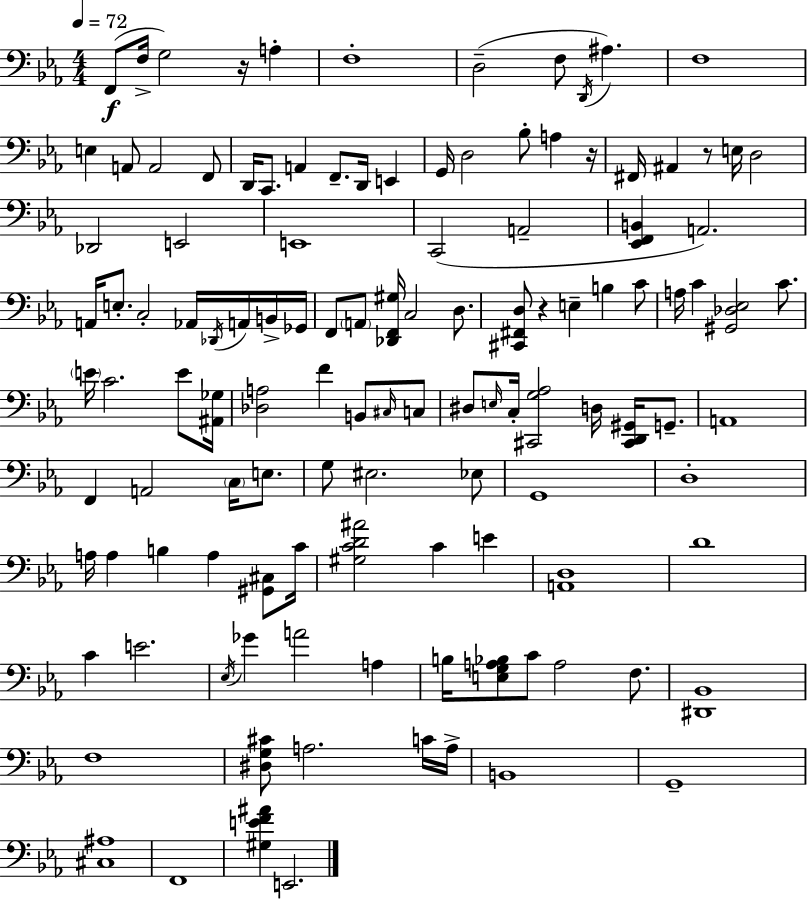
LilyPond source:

{
  \clef bass
  \numericTimeSignature
  \time 4/4
  \key c \minor
  \tempo 4 = 72
  f,8(\f f16-> g2) r16 a4-. | f1-. | d2--( f8 \acciaccatura { d,16 }) ais4. | f1 | \break e4 a,8 a,2 f,8 | d,16 c,8. a,4 f,8.-- d,16 e,4 | g,16 d2 bes8-. a4 r16 | fis,16 ais,4 r8 e16 d2 | \break des,2 e,2 | e,1 | c,2( a,2-- | <ees, f, b,>4 a,2.) | \break a,16 e8.-. c2-. aes,16 \acciaccatura { des,16 } a,16 b,16-> ges,16 | f,8 \parenthesize a,8 <des, f, gis>16 c2 d8. | <cis, fis, d>8 r4 e4-- b4 c'8 | a16 c'4 <gis, des ees>2 c'8. | \break \parenthesize e'16 c'2. e'8 <ais, ges>16 | <des a>2 f'4 b,8 \grace { cis16 } c8 | dis8 \grace { e16 } c16-. <cis, g aes>2 d16 <cis, d, gis,>16 g,8.-- | a,1 | \break f,4 a,2 \parenthesize c16 e8. | g8 eis2. ees8 | g,1 | d1-. | \break a16 a4 b4 a4 <gis, cis>8 c'16 | <gis c' d' ais'>2 c'4 e'4 | <a, d>1 | d'1 | \break c'4 e'2. | \acciaccatura { ees16 } ges'4 a'2 a4 | b16 <e g a bes>8 c'8 a2 f8. | <dis, bes,>1 | \break f1 | <dis g cis'>8 a2. c'16 a16-> | b,1 | g,1-- | \break <cis ais>1 | f,1 | <gis e' f' ais'>4 e,2. | \bar "|."
}